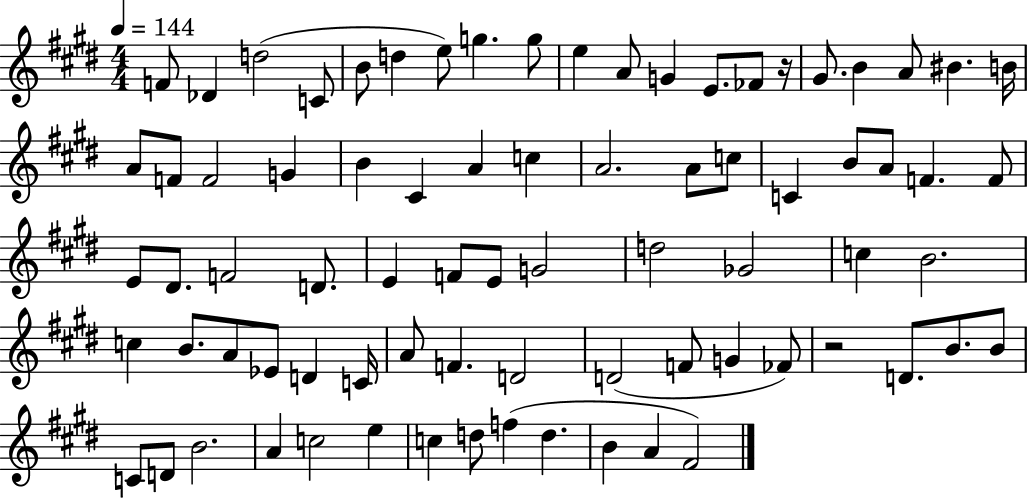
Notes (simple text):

F4/e Db4/q D5/h C4/e B4/e D5/q E5/e G5/q. G5/e E5/q A4/e G4/q E4/e. Fb4/e R/s G#4/e. B4/q A4/e B#4/q. B4/s A4/e F4/e F4/h G4/q B4/q C#4/q A4/q C5/q A4/h. A4/e C5/e C4/q B4/e A4/e F4/q. F4/e E4/e D#4/e. F4/h D4/e. E4/q F4/e E4/e G4/h D5/h Gb4/h C5/q B4/h. C5/q B4/e. A4/e Eb4/e D4/q C4/s A4/e F4/q. D4/h D4/h F4/e G4/q Fb4/e R/h D4/e. B4/e. B4/e C4/e D4/e B4/h. A4/q C5/h E5/q C5/q D5/e F5/q D5/q. B4/q A4/q F#4/h